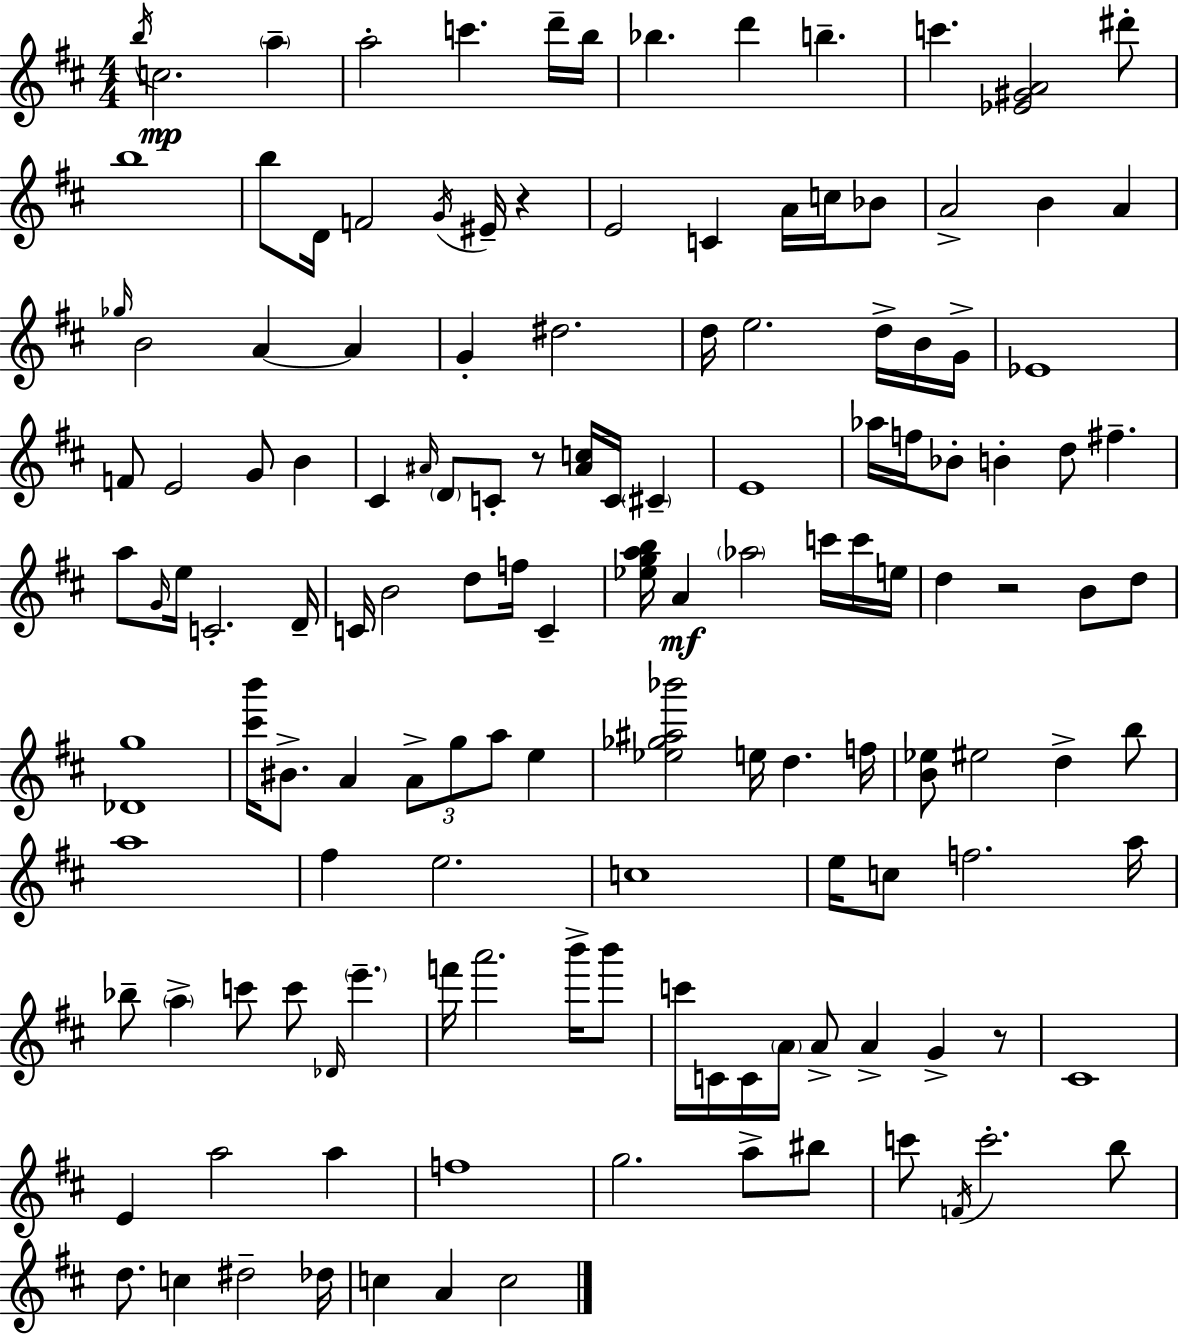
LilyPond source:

{
  \clef treble
  \numericTimeSignature
  \time 4/4
  \key d \major
  \acciaccatura { b''16 }\mp c''2. \parenthesize a''4-- | a''2-. c'''4. d'''16-- b''16 | bes''4. d'''4 b''4.-- | c'''4. <ees' gis' a'>2 dis'''8-. | \break b''1 | b''8 d'16 f'2 \acciaccatura { g'16 } eis'16-- r4 | e'2 c'4 a'16 c''16 bes'8 | a'2-> b'4 a'4 | \break \grace { ges''16 } b'2 a'4~ a'4 | g'4-. dis''2. | d''16 e''2. d''16-> b'16 g'16-> | ees'1 | \break f'8 e'2 g'8 b'4 | cis'4 \grace { ais'16 } \parenthesize d'8 c'8-. r8 <ais' c''>16 c'16 \parenthesize cis'4-- | e'1 | aes''16 f''16 bes'8-. b'4-. d''8 fis''4.-- | \break a''8 \grace { g'16 } e''16 c'2.-. d'16-- | c'16 b'2 d''8 f''16 c'4-- | <ees'' g'' a'' b''>16 a'4\mf \parenthesize aes''2 c'''16 c'''16 e''16 | d''4 r2 b'8 d''8 | \break <des' g''>1 | <cis''' b'''>16 bis'8.-> a'4 \tuplet 3/2 { a'8-> g''8 a''8 } e''4 | <ees'' ges'' ais'' bes'''>2 e''16 d''4. f''16 | <b' ees''>8 eis''2 d''4-> b''8 | \break a''1 | fis''4 e''2. | c''1 | e''16 c''8 f''2. a''16 | \break bes''8-- \parenthesize a''4-> c'''8 c'''8 \grace { des'16 } \parenthesize e'''4.-- | f'''16 a'''2. b'''16-> b'''8 | c'''16 c'16 c'16 \parenthesize a'16 a'8-> a'4-> g'4-> r8 | cis'1 | \break e'4 a''2 a''4 | f''1 | g''2. a''8-> bis''8 | c'''8 \acciaccatura { f'16 } c'''2.-. b''8 | \break d''8. c''4 dis''2-- des''16 | c''4 a'4 c''2 | \bar "|."
}